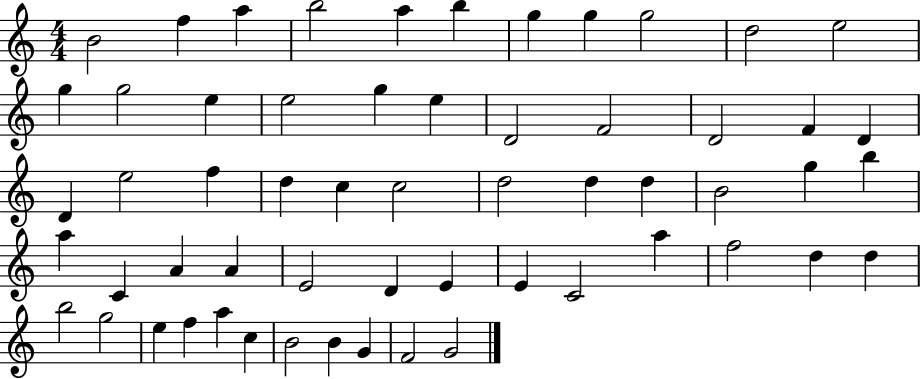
X:1
T:
M:4/4
L:1/8
K:C
B4 f2 a2 | b4 a2 b2 | g2 g2 g4 | d4 e4 |
g2 g4 e2 | e4 g2 e2 | D4 F4 | D4 F2 D2 |
D2 e4 f2 | d2 c2 c4 | d4 d2 d2 | B4 g2 b2 |
a2 C2 A2 A2 | E4 D2 E2 | E2 C4 a2 | f4 d2 d2 |
b4 g4 | e2 f2 a2 c2 | B4 B2 G2 | F4 G4 |]